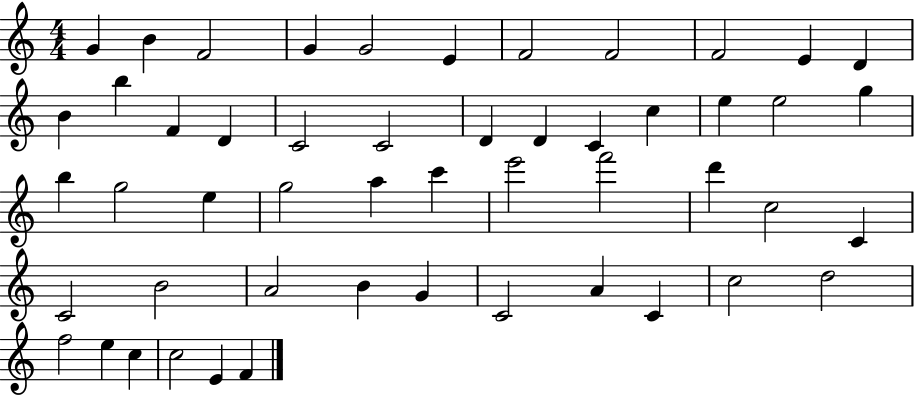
G4/q B4/q F4/h G4/q G4/h E4/q F4/h F4/h F4/h E4/q D4/q B4/q B5/q F4/q D4/q C4/h C4/h D4/q D4/q C4/q C5/q E5/q E5/h G5/q B5/q G5/h E5/q G5/h A5/q C6/q E6/h F6/h D6/q C5/h C4/q C4/h B4/h A4/h B4/q G4/q C4/h A4/q C4/q C5/h D5/h F5/h E5/q C5/q C5/h E4/q F4/q